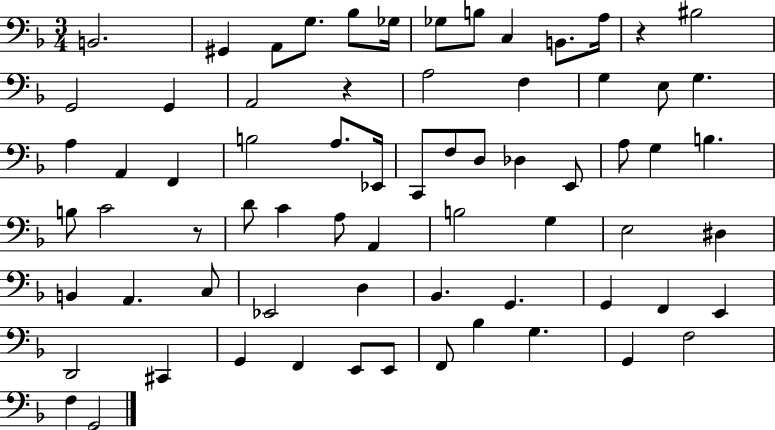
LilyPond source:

{
  \clef bass
  \numericTimeSignature
  \time 3/4
  \key f \major
  b,2. | gis,4 a,8 g8. bes8 ges16 | ges8 b8 c4 b,8. a16 | r4 bis2 | \break g,2 g,4 | a,2 r4 | a2 f4 | g4 e8 g4. | \break a4 a,4 f,4 | b2 a8. ees,16 | c,8 f8 d8 des4 e,8 | a8 g4 b4. | \break b8 c'2 r8 | d'8 c'4 a8 a,4 | b2 g4 | e2 dis4 | \break b,4 a,4. c8 | ees,2 d4 | bes,4. g,4. | g,4 f,4 e,4 | \break d,2 cis,4 | g,4 f,4 e,8 e,8 | f,8 bes4 g4. | g,4 f2 | \break f4 g,2 | \bar "|."
}